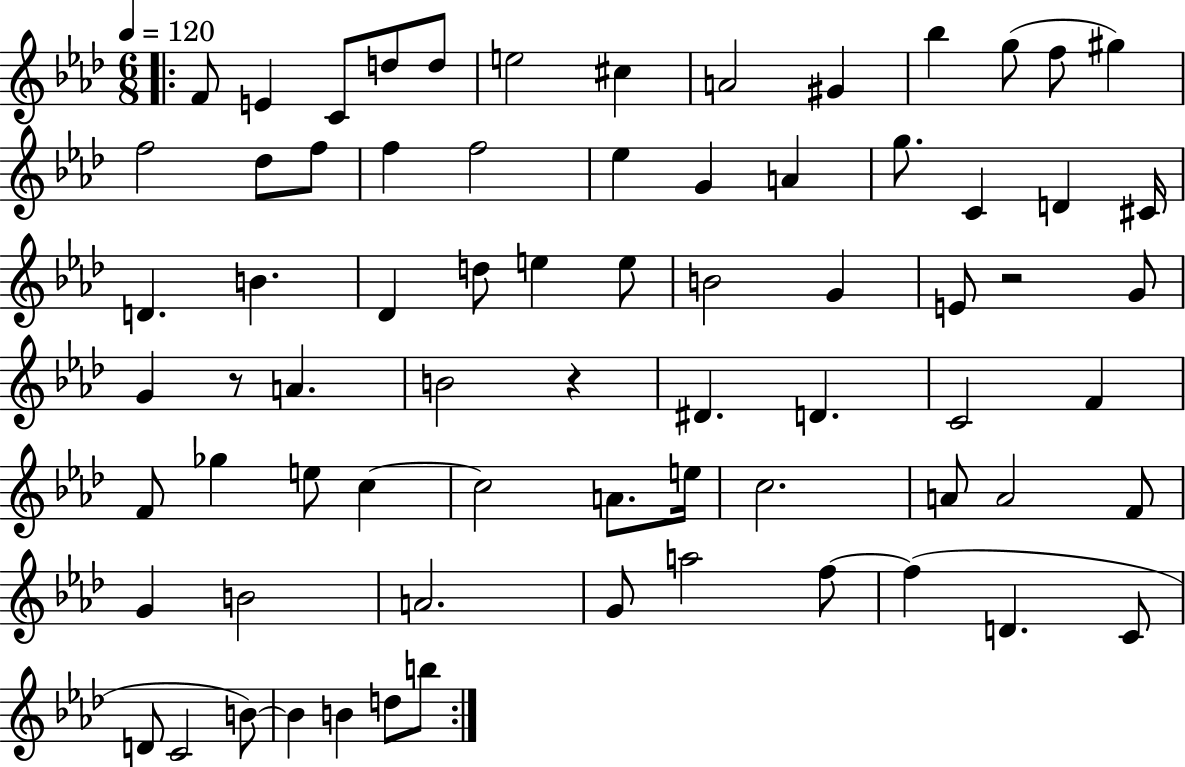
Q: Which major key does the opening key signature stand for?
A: Ab major